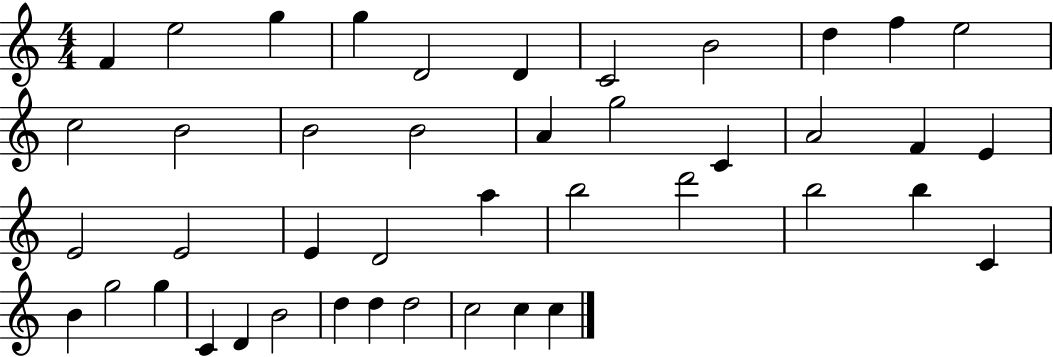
X:1
T:
M:4/4
L:1/8
K:C
F2 e4 g2 | g2 D4 D2 | C4 B4 | d2 f2 e4 |
c4 B4 | B4 B4 | A2 g4 C2 | A4 F2 E2 |
E4 E4 | E2 D4 a2 | b4 d'4 | b4 b2 C2 |
B2 g4 g2 | C2 D2 B4 | d2 d2 d4 | c4 c2 c2 |]